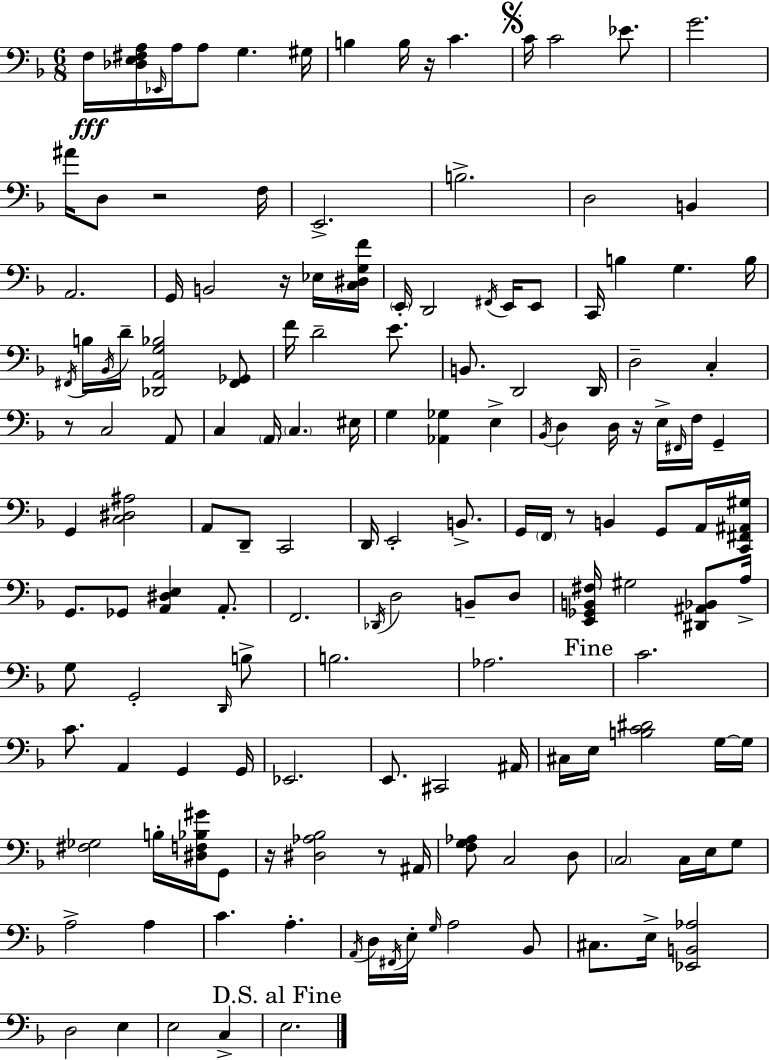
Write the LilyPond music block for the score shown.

{
  \clef bass
  \numericTimeSignature
  \time 6/8
  \key d \minor
  f16\fff <des e fis a>16 \grace { ees,16 } a16 a8 g4. gis16 | b4 b16 r16 c'4. | \mark \markup { \musicglyph "scripts.segno" } c'16 c'2 ees'8. | g'2. | \break ais'16 d8 r2 f16 | e,2.-> | b2.-> | d2 b,4 | \break a,2. | g,16 b,2 r16 ees16 <c dis g f'>16 | \parenthesize e,16-. d,2 \acciaccatura { fis,16 } e,16 e,8 | c,16 b4 g4. b16 | \break \acciaccatura { fis,16 } b16 \acciaccatura { bes,16 } d'16-- <des, a, g bes>2 <fis, ges,>8 | f'16 d'2-- e'8. | b,8. d,2 d,16 | d2-- c4-. | \break r8 c2 a,8 | c4 \parenthesize a,16 \parenthesize c4. eis16 | g4 <aes, ges>4 e4-> | \acciaccatura { bes,16 } d4 d16 r16 e16-> \grace { fis,16 } f16 g,4-- | \break g,4 <c dis ais>2 | a,8 d,8-- c,2 | d,16 e,2-. b,8.-> | g,16 \parenthesize f,16 r8 b,4 g,8 a,16 <c, fis, ais, gis>16 | \break g,8. ges,8 <a, dis e>4 a,8.-. | f,2. | \acciaccatura { des,16 } d2 b,8-- d8 | <e, ges, b, fis>16 gis2 <dis, ais, bes,>8 a16-> | \break g8 g,2-. \grace { d,16 } b8-> | b2. | aes2. | \once \override Score.RehearsalMark.break-visibility = #begin-of-line-invisible \once \override Score.RehearsalMark.self-alignment-X = #RIGHT \mark "Fine" c'2. | \break c'8. a,4 g,4 g,16 | ees,2. | e,8. cis,2 ais,16 | cis16 e16 <b c' dis'>2 g16~ g16 | \break <fis ges>2 b16-. <dis f bes gis'>16 g,8 | r16 <dis aes bes>2 r8 ais,16 | <f g aes>8 c2 d8 | \parenthesize c2 c16 e16 g8 | \break a2-> a4 | c'4. a4.-. | \acciaccatura { a,16 } d16 \acciaccatura { fis,16 } e16-. \grace { g16 } a2 bes,8 | cis8. e16-> <ees, b, aes>2 | \break d2 e4 | e2 c4-> | e2. | \once \override Score.RehearsalMark.break-visibility = #begin-of-line-invisible \once \override Score.RehearsalMark.self-alignment-X = #RIGHT \mark "D.S. al Fine" \bar "|."
}